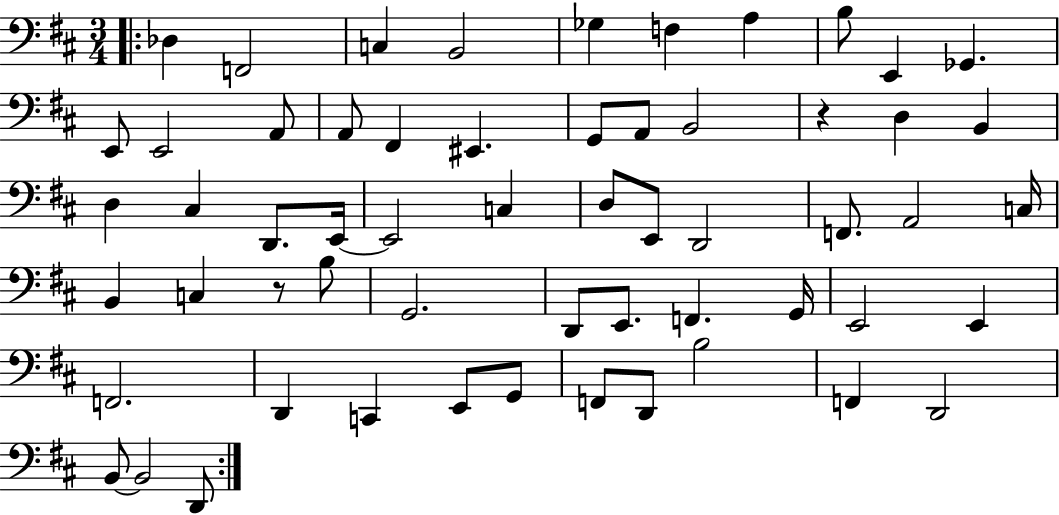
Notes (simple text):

Db3/q F2/h C3/q B2/h Gb3/q F3/q A3/q B3/e E2/q Gb2/q. E2/e E2/h A2/e A2/e F#2/q E#2/q. G2/e A2/e B2/h R/q D3/q B2/q D3/q C#3/q D2/e. E2/s E2/h C3/q D3/e E2/e D2/h F2/e. A2/h C3/s B2/q C3/q R/e B3/e G2/h. D2/e E2/e. F2/q. G2/s E2/h E2/q F2/h. D2/q C2/q E2/e G2/e F2/e D2/e B3/h F2/q D2/h B2/e B2/h D2/e